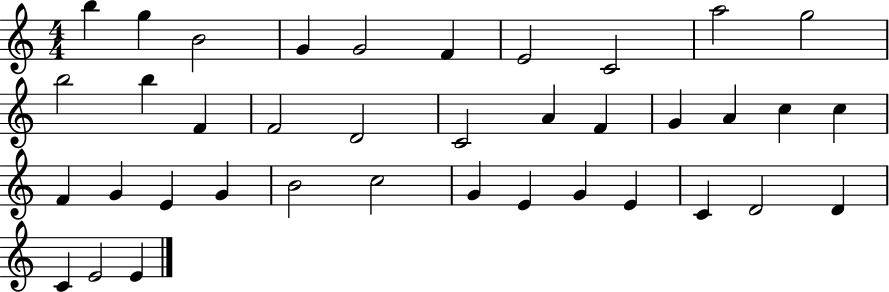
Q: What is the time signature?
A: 4/4